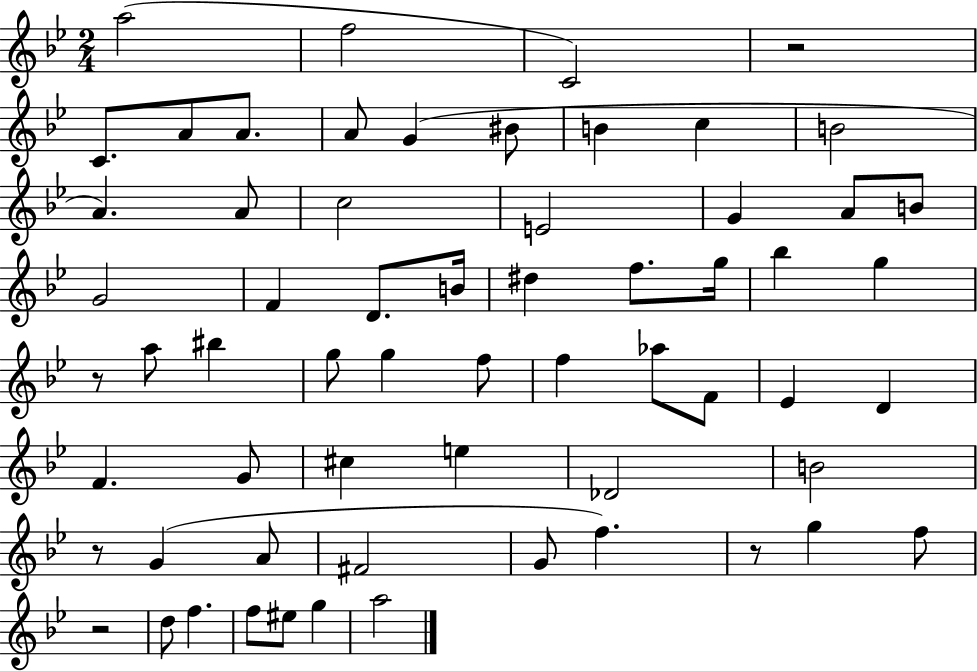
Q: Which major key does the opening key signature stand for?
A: Bb major